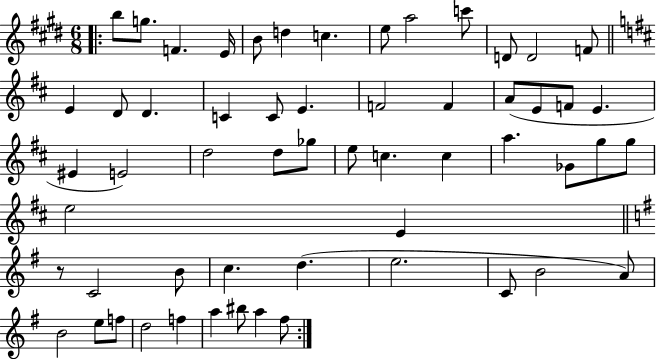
{
  \clef treble
  \numericTimeSignature
  \time 6/8
  \key e \major
  \repeat volta 2 { \bar ".|:" b''8 g''8. f'4. e'16 | b'8 d''4 c''4. | e''8 a''2 c'''8 | d'8 d'2 f'8 | \break \bar "||" \break \key b \minor e'4 d'8 d'4. | c'4 c'8 e'4. | f'2 f'4 | a'8( e'8 f'8 e'4. | \break eis'4 e'2) | d''2 d''8 ges''8 | e''8 c''4. c''4 | a''4. ges'8 g''8 g''8 | \break e''2 e'4 | \bar "||" \break \key e \minor r8 c'2 b'8 | c''4. d''4.( | e''2. | c'8 b'2 a'8) | \break b'2 e''8 f''8 | d''2 f''4 | a''4 bis''8 a''4 fis''8 | }
}